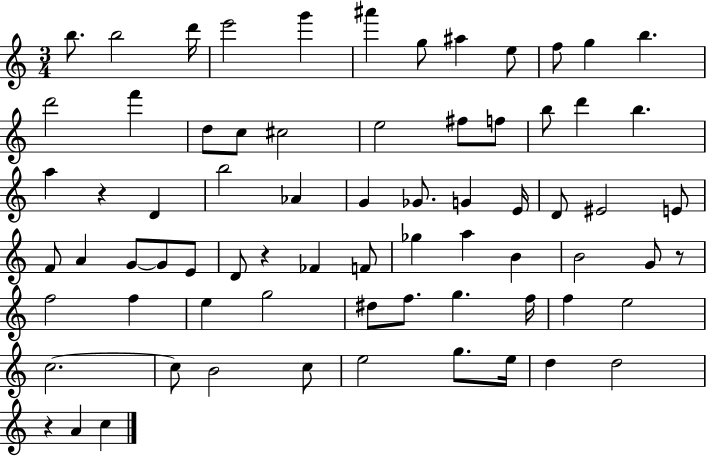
X:1
T:
M:3/4
L:1/8
K:C
b3/2 b4 d'/2 | e'4 g'2 | ^a'2 g ^a2 e | f g2 b3 |
d'4 f'2 | d c ^c4 | e4 ^f =f | b d'2 b3 |
a2 z2 D2 | b4 _A2 | G2 _G3/2 =G2 E/2 | D ^E4 =E |
F A2 G- G E | D z2 _F2 =F | _g2 a2 B2 | B4 G z |
f4 f2 | e2 g4 | ^d f3/2 g3 f/2 | f2 e4 |
c6- | c B4 c | e4 g3/2 e/2 | d2 d4 |
z2 A2 c2 |]